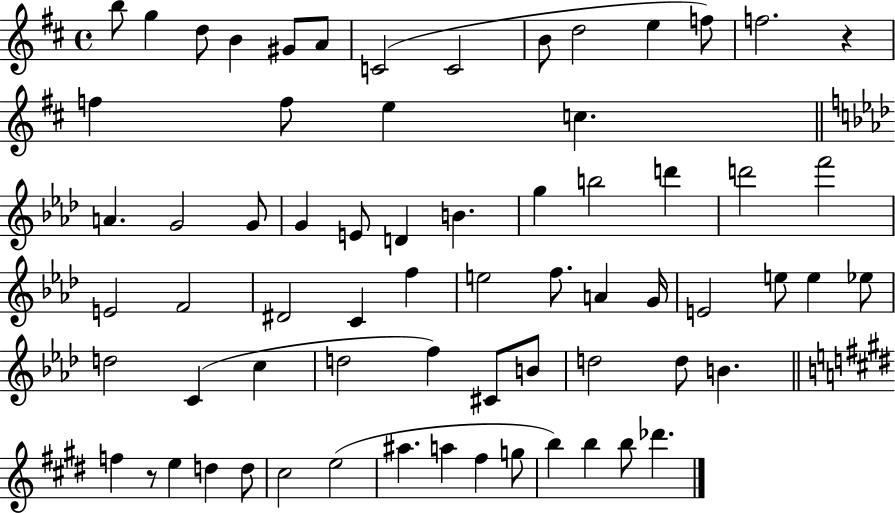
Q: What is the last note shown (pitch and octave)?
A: Db6